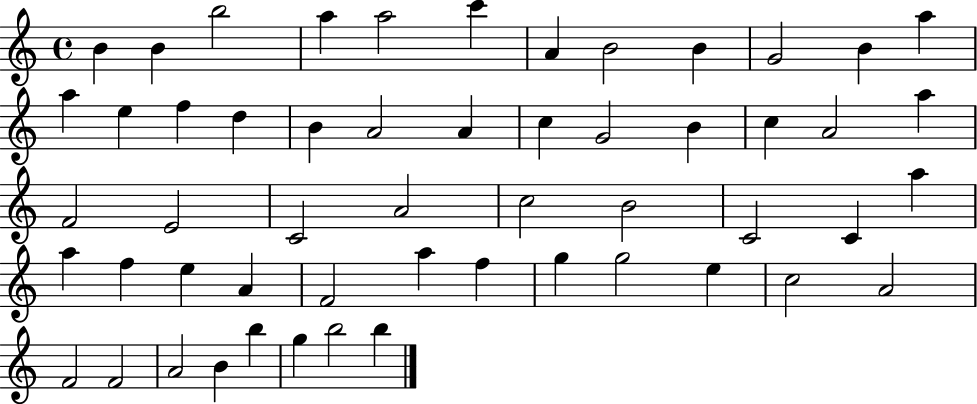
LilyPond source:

{
  \clef treble
  \time 4/4
  \defaultTimeSignature
  \key c \major
  b'4 b'4 b''2 | a''4 a''2 c'''4 | a'4 b'2 b'4 | g'2 b'4 a''4 | \break a''4 e''4 f''4 d''4 | b'4 a'2 a'4 | c''4 g'2 b'4 | c''4 a'2 a''4 | \break f'2 e'2 | c'2 a'2 | c''2 b'2 | c'2 c'4 a''4 | \break a''4 f''4 e''4 a'4 | f'2 a''4 f''4 | g''4 g''2 e''4 | c''2 a'2 | \break f'2 f'2 | a'2 b'4 b''4 | g''4 b''2 b''4 | \bar "|."
}